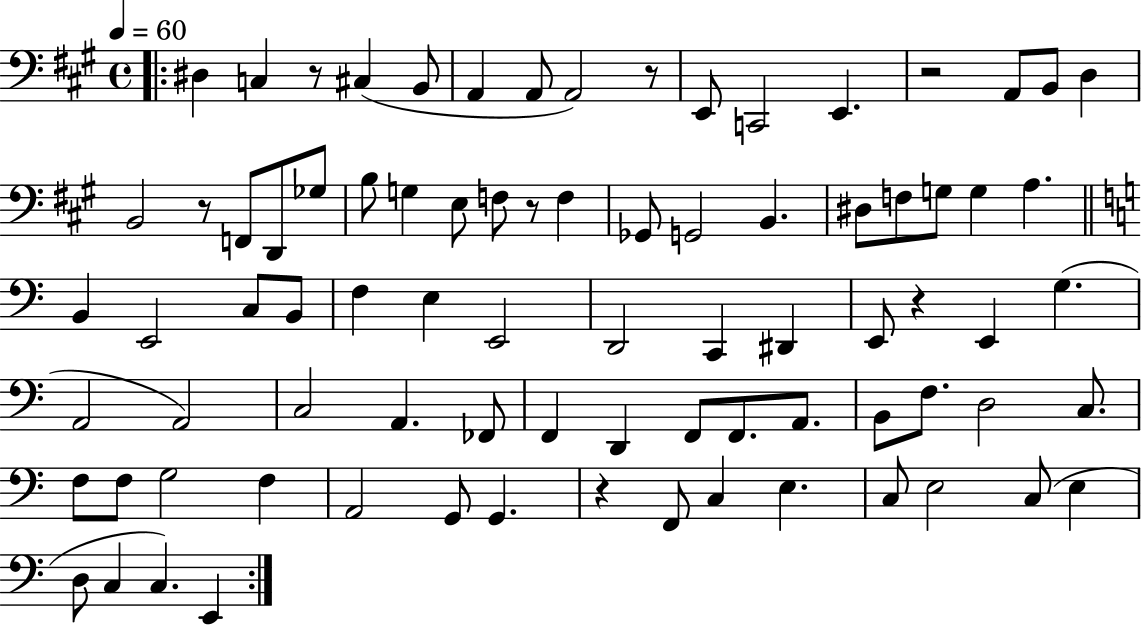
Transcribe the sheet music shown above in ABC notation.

X:1
T:
M:C
L:1/8
Q:1/4=60
K:A clef=bass
|: ^D,2 =C,2 z (^C,2 B,, | A,,2 A,, A,,4) z | E,, =C,,4 E,,3 | z4 A,, B,, D,2 |
B,,4 z =F,, D,, _G, | B, =G,2 E, =F, z =F,2 | _G,, =G,,4 B,,3 | ^D, =F, =G, =G,2 A,3 ||
K:Am clef=bass
B,,2 E,,4 C, B,, | F,2 E,2 E,,4 | D,,4 C,,2 ^D,,2 | E,, z2 E,,2 (G,3 |
A,,4 A,,4) | C,4 A,,3 _F,, | F,,2 D,,2 F,, F,,3/2 A,,3/2 | B,, F,3/2 D,4 C,3/2 |
F, F, G,4 F,2 | A,,4 G,, G,,3 | z2 F,, C,2 E,3 | C, E,4 (C, E,2 |
D, C,2 C,3) E,,2 :|